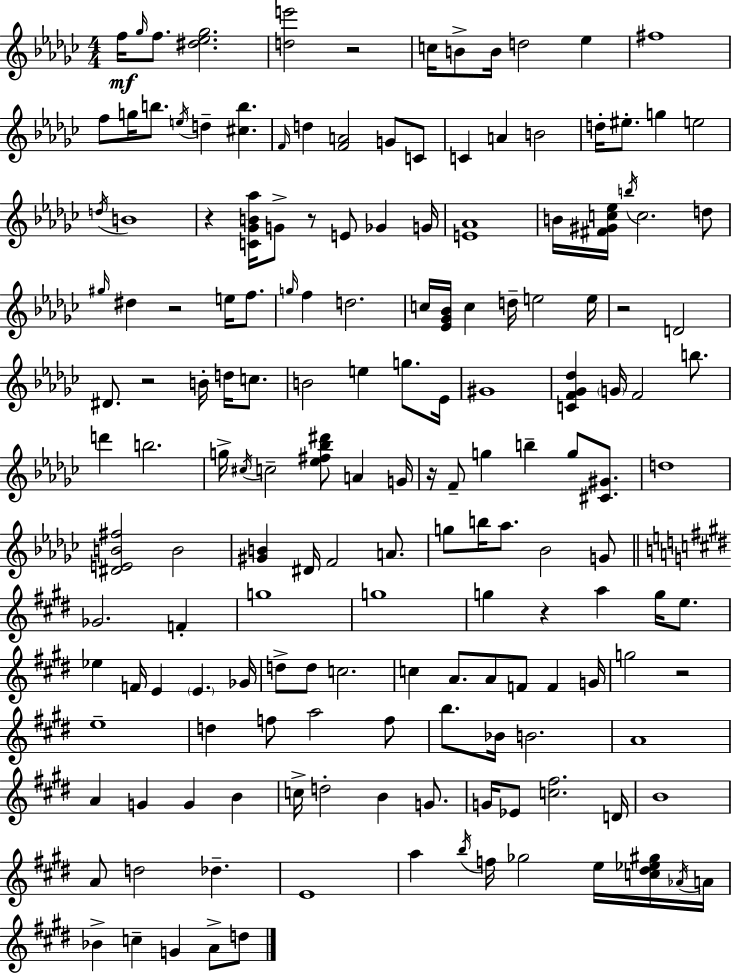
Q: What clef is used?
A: treble